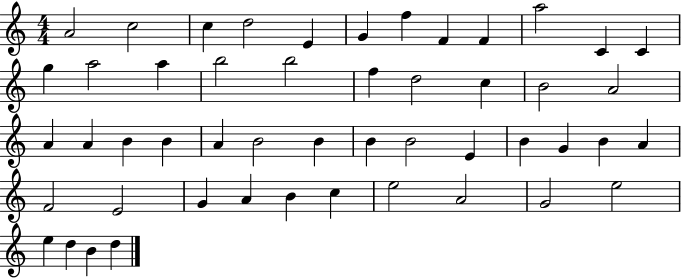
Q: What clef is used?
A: treble